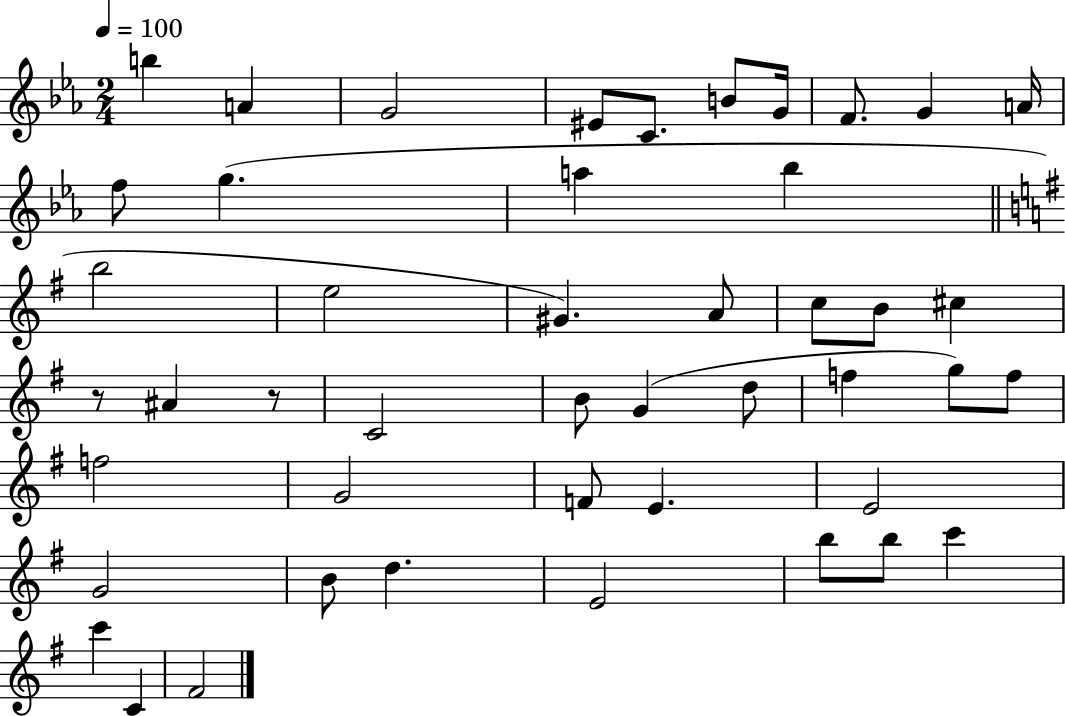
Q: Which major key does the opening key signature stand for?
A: Eb major